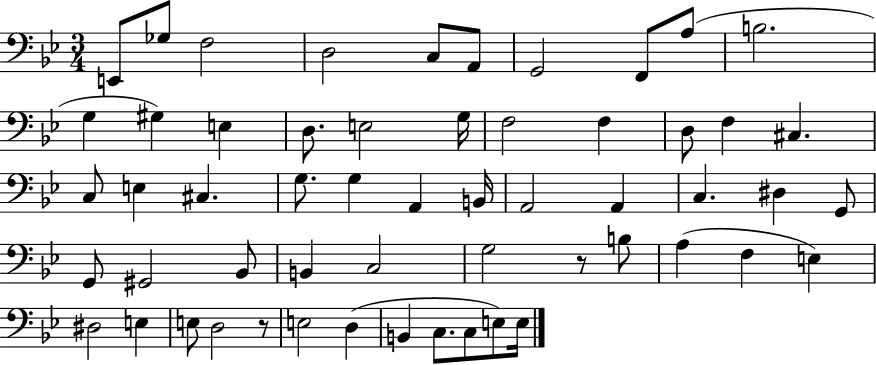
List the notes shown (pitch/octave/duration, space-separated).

E2/e Gb3/e F3/h D3/h C3/e A2/e G2/h F2/e A3/e B3/h. G3/q G#3/q E3/q D3/e. E3/h G3/s F3/h F3/q D3/e F3/q C#3/q. C3/e E3/q C#3/q. G3/e. G3/q A2/q B2/s A2/h A2/q C3/q. D#3/q G2/e G2/e G#2/h Bb2/e B2/q C3/h G3/h R/e B3/e A3/q F3/q E3/q D#3/h E3/q E3/e D3/h R/e E3/h D3/q B2/q C3/e. C3/e E3/e E3/s